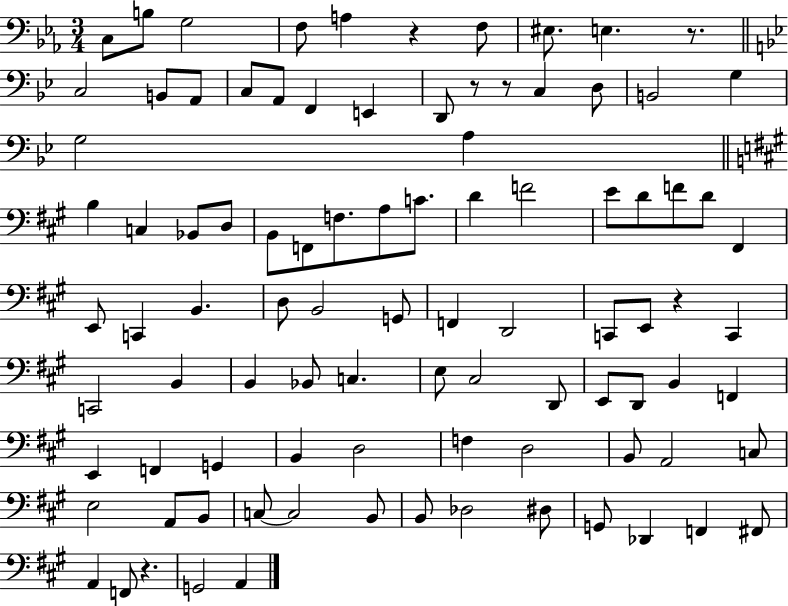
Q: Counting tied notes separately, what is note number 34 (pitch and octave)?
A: E4